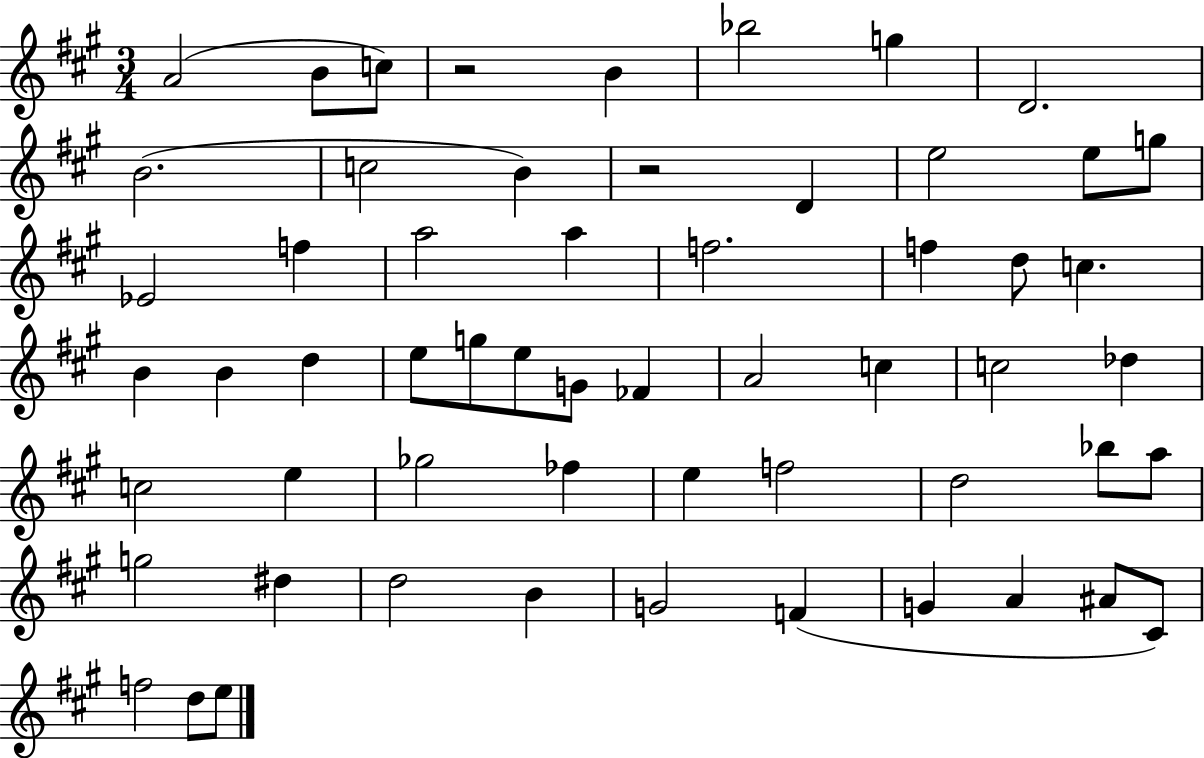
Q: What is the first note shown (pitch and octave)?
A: A4